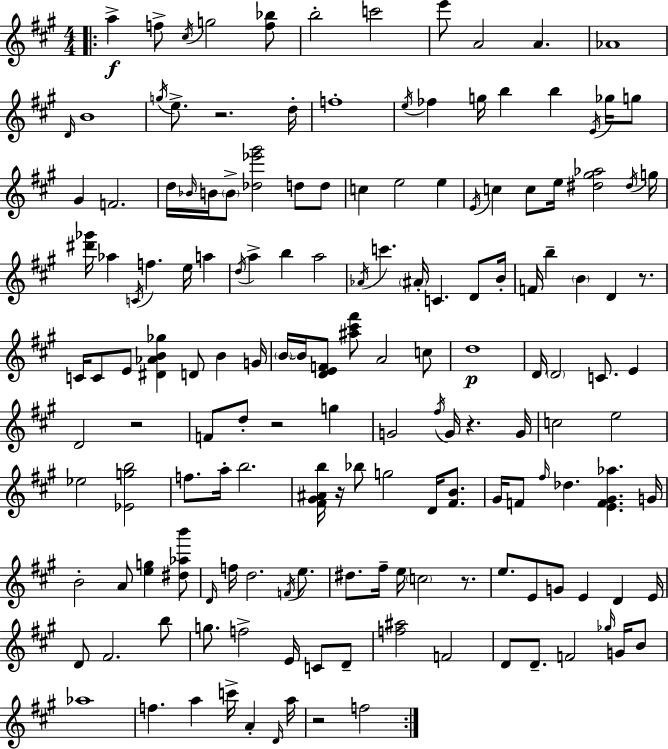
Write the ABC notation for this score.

X:1
T:
M:4/4
L:1/8
K:A
|: !f!!accent!a2 !accent!=f {/c/2} =g4 [=f_b] | .b4 =c'4 | e' A4 A3 | _A8 |
{D/2} B8 | {/=g/2} !accent!e3/2 z6 .d/2 | .=f8 | {/e/2} _f2 =g/2 b2 b2 {/E/2} _g/2 =g |
G2 =F6 | d/2 {_B/2} =B/2 !accent!=B [_d_e'g']4 =d =d | =c2 e4 e2 | {/E/2} =c2 =c e/2 [^dg_a]4 {/^d/2} =g/2 |
[^d'_g']/2 _a2 {/=C/2} =f3 e/2 =a2 | {/d/2} !accent!a2 b2 a4 | {/_A/2} =c'3 .^A/2 =C3 D .B/2 | =F/2 !tenuto!b2 B2 D2 z3/2 |
=C/2 =C E [^D_AB_g]2 =D B2 =G/2 | B/2- B/2 [DE=F] [^ac'^f'] =A4 =c | !p!d8 | D/2 D4 =C3/2 E2 |
D4 z4 | =F .d z4 =g2 | =G4 {/f/2} =G/2 z3 =G/2 | =c4 e4 |
_e4 [_E=gb]4 | =f3/2 .a/2 b6 | [FG^Ab]/2 z/2 _b =g4 D/2 [F=B]3/2 | G/2 =F {^f/2} _d3 [E=FG_a]3 =G/2 |
.B4 A [e=g]2 [^d_ab'] | {D/2} =f/2 d6 {/=F/2} e3/2 | ^d3/2 !tenuto!f/2 e/2 =c4 z3/2 | e3/2 E =G E2 D2 E/2 |
D F6 b | =g3/2 !accent!=f4 E/2 =C !tenuto!D | [=f^a]4 =F4 | D !tenuto!D3/2 =F4 {_g/2} =G/2 B |
_a8 | =f3 a2 !accent!=c'/2 .A2 {D/2} a/2 | z4 =f4 :|